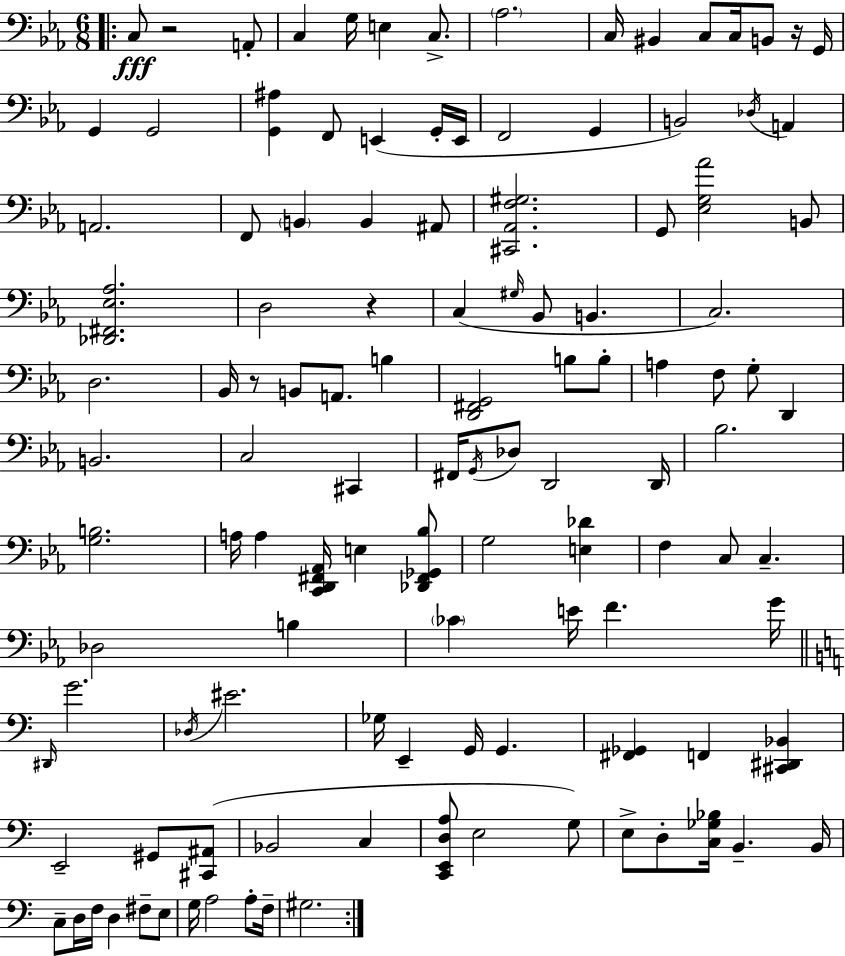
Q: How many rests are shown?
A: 4